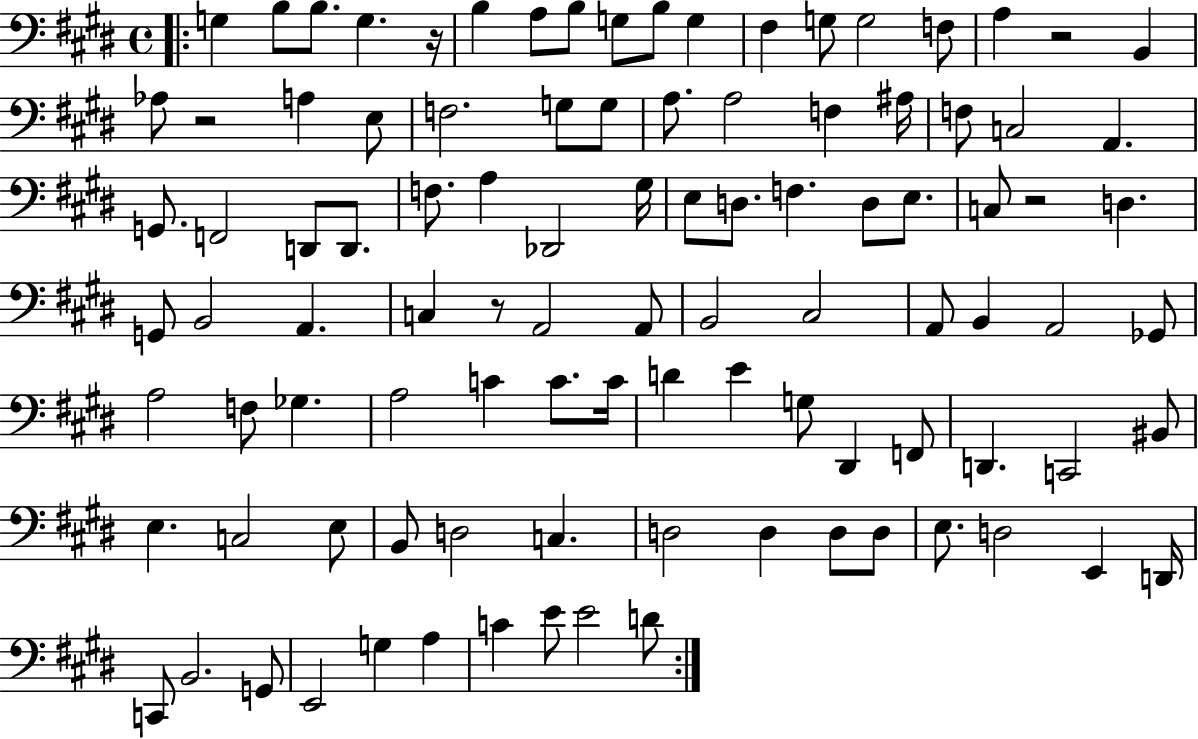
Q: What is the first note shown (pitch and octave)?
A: G3